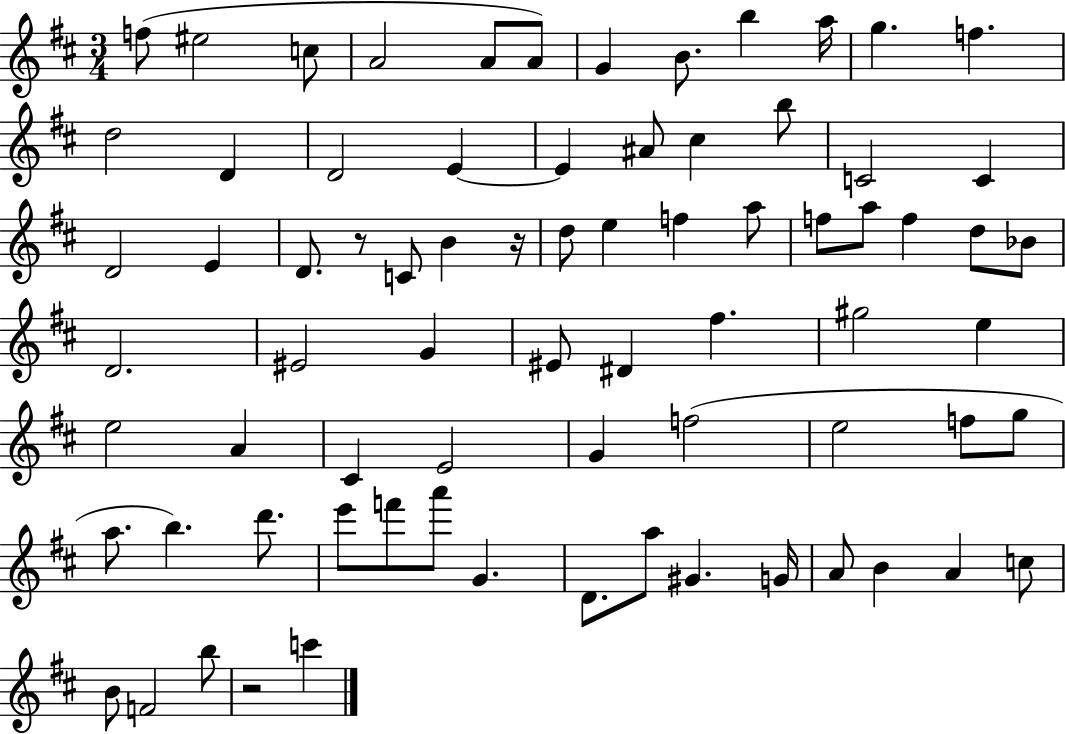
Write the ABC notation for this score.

X:1
T:
M:3/4
L:1/8
K:D
(=f ^e4 =c | A4 A A) | G2 B3/2 b2 a/2 | g3 =f3 |
d4 D2 | D4 E2- | E2 ^A c2 b | =C4 =C2 |
D4 E2 | D3/2 z =C B2 z/2 | d e2 =f2 a | =f a =f2 d _B |
D6 | ^E4 G2 | ^E ^D2 f3 | ^g4 e2 |
e4 A2 | C2 E4 | G2 (=f4 | e4 =f g |
a3/2 b3) d'3/2 | e' =f' a' G3 | D3/2 a ^G3 =G/2 | A B2 A2 =c |
B =F4 b | z4 =c'2 |]